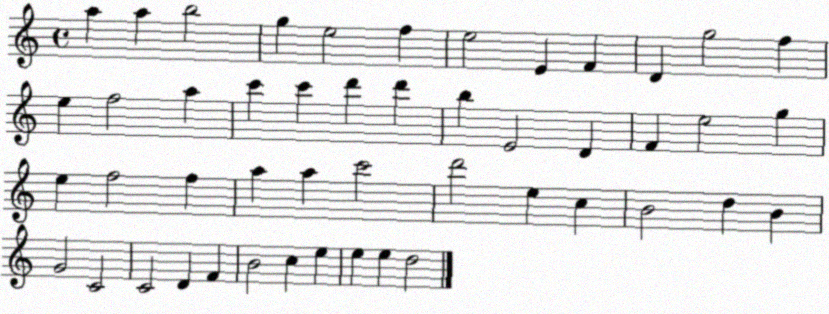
X:1
T:
M:C
L:1/8
K:C
a2 a2 b4 | g2 e4 f2 | e4 E2 F2 | D2 g4 f2 |
e2 f4 a2 | c'2 c'2 d'2 d'2 | b2 E4 D2 | F2 e4 g2 |
e2 f4 f2 | a2 a2 c'4 | d'4 e2 c2 | B4 d2 B2 |
G4 C4 | C4 D2 F2 | B4 c2 e2 | e2 e2 d4 |]